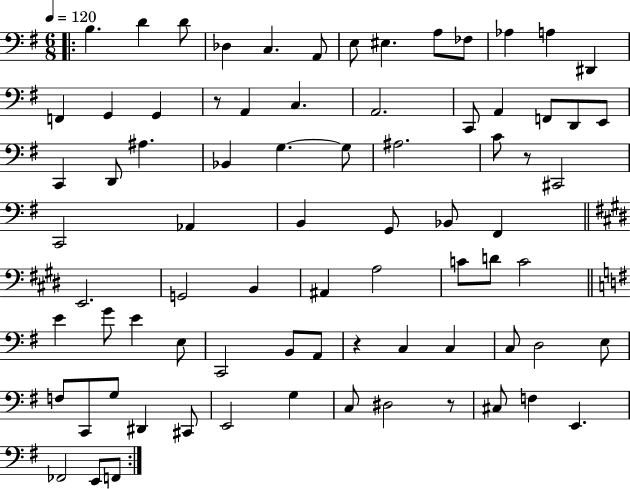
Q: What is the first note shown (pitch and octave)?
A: B3